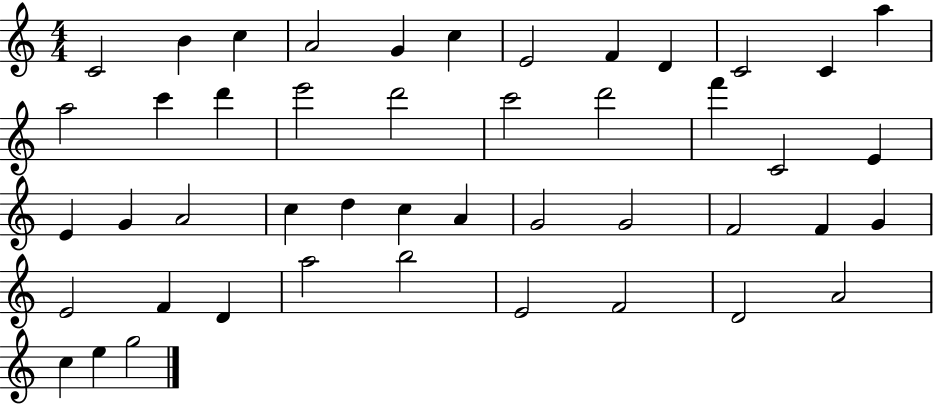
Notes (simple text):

C4/h B4/q C5/q A4/h G4/q C5/q E4/h F4/q D4/q C4/h C4/q A5/q A5/h C6/q D6/q E6/h D6/h C6/h D6/h F6/q C4/h E4/q E4/q G4/q A4/h C5/q D5/q C5/q A4/q G4/h G4/h F4/h F4/q G4/q E4/h F4/q D4/q A5/h B5/h E4/h F4/h D4/h A4/h C5/q E5/q G5/h